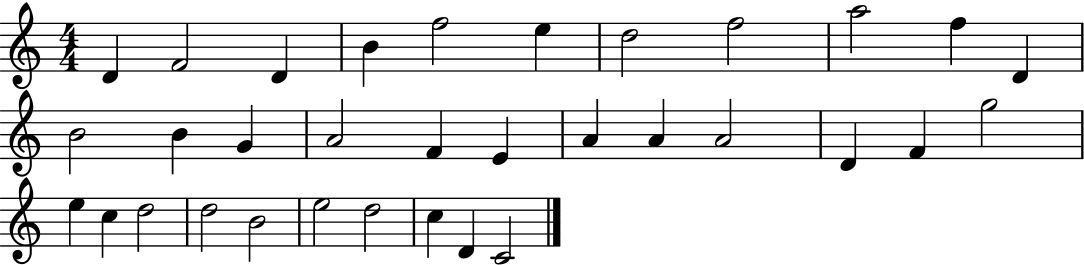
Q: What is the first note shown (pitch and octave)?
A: D4